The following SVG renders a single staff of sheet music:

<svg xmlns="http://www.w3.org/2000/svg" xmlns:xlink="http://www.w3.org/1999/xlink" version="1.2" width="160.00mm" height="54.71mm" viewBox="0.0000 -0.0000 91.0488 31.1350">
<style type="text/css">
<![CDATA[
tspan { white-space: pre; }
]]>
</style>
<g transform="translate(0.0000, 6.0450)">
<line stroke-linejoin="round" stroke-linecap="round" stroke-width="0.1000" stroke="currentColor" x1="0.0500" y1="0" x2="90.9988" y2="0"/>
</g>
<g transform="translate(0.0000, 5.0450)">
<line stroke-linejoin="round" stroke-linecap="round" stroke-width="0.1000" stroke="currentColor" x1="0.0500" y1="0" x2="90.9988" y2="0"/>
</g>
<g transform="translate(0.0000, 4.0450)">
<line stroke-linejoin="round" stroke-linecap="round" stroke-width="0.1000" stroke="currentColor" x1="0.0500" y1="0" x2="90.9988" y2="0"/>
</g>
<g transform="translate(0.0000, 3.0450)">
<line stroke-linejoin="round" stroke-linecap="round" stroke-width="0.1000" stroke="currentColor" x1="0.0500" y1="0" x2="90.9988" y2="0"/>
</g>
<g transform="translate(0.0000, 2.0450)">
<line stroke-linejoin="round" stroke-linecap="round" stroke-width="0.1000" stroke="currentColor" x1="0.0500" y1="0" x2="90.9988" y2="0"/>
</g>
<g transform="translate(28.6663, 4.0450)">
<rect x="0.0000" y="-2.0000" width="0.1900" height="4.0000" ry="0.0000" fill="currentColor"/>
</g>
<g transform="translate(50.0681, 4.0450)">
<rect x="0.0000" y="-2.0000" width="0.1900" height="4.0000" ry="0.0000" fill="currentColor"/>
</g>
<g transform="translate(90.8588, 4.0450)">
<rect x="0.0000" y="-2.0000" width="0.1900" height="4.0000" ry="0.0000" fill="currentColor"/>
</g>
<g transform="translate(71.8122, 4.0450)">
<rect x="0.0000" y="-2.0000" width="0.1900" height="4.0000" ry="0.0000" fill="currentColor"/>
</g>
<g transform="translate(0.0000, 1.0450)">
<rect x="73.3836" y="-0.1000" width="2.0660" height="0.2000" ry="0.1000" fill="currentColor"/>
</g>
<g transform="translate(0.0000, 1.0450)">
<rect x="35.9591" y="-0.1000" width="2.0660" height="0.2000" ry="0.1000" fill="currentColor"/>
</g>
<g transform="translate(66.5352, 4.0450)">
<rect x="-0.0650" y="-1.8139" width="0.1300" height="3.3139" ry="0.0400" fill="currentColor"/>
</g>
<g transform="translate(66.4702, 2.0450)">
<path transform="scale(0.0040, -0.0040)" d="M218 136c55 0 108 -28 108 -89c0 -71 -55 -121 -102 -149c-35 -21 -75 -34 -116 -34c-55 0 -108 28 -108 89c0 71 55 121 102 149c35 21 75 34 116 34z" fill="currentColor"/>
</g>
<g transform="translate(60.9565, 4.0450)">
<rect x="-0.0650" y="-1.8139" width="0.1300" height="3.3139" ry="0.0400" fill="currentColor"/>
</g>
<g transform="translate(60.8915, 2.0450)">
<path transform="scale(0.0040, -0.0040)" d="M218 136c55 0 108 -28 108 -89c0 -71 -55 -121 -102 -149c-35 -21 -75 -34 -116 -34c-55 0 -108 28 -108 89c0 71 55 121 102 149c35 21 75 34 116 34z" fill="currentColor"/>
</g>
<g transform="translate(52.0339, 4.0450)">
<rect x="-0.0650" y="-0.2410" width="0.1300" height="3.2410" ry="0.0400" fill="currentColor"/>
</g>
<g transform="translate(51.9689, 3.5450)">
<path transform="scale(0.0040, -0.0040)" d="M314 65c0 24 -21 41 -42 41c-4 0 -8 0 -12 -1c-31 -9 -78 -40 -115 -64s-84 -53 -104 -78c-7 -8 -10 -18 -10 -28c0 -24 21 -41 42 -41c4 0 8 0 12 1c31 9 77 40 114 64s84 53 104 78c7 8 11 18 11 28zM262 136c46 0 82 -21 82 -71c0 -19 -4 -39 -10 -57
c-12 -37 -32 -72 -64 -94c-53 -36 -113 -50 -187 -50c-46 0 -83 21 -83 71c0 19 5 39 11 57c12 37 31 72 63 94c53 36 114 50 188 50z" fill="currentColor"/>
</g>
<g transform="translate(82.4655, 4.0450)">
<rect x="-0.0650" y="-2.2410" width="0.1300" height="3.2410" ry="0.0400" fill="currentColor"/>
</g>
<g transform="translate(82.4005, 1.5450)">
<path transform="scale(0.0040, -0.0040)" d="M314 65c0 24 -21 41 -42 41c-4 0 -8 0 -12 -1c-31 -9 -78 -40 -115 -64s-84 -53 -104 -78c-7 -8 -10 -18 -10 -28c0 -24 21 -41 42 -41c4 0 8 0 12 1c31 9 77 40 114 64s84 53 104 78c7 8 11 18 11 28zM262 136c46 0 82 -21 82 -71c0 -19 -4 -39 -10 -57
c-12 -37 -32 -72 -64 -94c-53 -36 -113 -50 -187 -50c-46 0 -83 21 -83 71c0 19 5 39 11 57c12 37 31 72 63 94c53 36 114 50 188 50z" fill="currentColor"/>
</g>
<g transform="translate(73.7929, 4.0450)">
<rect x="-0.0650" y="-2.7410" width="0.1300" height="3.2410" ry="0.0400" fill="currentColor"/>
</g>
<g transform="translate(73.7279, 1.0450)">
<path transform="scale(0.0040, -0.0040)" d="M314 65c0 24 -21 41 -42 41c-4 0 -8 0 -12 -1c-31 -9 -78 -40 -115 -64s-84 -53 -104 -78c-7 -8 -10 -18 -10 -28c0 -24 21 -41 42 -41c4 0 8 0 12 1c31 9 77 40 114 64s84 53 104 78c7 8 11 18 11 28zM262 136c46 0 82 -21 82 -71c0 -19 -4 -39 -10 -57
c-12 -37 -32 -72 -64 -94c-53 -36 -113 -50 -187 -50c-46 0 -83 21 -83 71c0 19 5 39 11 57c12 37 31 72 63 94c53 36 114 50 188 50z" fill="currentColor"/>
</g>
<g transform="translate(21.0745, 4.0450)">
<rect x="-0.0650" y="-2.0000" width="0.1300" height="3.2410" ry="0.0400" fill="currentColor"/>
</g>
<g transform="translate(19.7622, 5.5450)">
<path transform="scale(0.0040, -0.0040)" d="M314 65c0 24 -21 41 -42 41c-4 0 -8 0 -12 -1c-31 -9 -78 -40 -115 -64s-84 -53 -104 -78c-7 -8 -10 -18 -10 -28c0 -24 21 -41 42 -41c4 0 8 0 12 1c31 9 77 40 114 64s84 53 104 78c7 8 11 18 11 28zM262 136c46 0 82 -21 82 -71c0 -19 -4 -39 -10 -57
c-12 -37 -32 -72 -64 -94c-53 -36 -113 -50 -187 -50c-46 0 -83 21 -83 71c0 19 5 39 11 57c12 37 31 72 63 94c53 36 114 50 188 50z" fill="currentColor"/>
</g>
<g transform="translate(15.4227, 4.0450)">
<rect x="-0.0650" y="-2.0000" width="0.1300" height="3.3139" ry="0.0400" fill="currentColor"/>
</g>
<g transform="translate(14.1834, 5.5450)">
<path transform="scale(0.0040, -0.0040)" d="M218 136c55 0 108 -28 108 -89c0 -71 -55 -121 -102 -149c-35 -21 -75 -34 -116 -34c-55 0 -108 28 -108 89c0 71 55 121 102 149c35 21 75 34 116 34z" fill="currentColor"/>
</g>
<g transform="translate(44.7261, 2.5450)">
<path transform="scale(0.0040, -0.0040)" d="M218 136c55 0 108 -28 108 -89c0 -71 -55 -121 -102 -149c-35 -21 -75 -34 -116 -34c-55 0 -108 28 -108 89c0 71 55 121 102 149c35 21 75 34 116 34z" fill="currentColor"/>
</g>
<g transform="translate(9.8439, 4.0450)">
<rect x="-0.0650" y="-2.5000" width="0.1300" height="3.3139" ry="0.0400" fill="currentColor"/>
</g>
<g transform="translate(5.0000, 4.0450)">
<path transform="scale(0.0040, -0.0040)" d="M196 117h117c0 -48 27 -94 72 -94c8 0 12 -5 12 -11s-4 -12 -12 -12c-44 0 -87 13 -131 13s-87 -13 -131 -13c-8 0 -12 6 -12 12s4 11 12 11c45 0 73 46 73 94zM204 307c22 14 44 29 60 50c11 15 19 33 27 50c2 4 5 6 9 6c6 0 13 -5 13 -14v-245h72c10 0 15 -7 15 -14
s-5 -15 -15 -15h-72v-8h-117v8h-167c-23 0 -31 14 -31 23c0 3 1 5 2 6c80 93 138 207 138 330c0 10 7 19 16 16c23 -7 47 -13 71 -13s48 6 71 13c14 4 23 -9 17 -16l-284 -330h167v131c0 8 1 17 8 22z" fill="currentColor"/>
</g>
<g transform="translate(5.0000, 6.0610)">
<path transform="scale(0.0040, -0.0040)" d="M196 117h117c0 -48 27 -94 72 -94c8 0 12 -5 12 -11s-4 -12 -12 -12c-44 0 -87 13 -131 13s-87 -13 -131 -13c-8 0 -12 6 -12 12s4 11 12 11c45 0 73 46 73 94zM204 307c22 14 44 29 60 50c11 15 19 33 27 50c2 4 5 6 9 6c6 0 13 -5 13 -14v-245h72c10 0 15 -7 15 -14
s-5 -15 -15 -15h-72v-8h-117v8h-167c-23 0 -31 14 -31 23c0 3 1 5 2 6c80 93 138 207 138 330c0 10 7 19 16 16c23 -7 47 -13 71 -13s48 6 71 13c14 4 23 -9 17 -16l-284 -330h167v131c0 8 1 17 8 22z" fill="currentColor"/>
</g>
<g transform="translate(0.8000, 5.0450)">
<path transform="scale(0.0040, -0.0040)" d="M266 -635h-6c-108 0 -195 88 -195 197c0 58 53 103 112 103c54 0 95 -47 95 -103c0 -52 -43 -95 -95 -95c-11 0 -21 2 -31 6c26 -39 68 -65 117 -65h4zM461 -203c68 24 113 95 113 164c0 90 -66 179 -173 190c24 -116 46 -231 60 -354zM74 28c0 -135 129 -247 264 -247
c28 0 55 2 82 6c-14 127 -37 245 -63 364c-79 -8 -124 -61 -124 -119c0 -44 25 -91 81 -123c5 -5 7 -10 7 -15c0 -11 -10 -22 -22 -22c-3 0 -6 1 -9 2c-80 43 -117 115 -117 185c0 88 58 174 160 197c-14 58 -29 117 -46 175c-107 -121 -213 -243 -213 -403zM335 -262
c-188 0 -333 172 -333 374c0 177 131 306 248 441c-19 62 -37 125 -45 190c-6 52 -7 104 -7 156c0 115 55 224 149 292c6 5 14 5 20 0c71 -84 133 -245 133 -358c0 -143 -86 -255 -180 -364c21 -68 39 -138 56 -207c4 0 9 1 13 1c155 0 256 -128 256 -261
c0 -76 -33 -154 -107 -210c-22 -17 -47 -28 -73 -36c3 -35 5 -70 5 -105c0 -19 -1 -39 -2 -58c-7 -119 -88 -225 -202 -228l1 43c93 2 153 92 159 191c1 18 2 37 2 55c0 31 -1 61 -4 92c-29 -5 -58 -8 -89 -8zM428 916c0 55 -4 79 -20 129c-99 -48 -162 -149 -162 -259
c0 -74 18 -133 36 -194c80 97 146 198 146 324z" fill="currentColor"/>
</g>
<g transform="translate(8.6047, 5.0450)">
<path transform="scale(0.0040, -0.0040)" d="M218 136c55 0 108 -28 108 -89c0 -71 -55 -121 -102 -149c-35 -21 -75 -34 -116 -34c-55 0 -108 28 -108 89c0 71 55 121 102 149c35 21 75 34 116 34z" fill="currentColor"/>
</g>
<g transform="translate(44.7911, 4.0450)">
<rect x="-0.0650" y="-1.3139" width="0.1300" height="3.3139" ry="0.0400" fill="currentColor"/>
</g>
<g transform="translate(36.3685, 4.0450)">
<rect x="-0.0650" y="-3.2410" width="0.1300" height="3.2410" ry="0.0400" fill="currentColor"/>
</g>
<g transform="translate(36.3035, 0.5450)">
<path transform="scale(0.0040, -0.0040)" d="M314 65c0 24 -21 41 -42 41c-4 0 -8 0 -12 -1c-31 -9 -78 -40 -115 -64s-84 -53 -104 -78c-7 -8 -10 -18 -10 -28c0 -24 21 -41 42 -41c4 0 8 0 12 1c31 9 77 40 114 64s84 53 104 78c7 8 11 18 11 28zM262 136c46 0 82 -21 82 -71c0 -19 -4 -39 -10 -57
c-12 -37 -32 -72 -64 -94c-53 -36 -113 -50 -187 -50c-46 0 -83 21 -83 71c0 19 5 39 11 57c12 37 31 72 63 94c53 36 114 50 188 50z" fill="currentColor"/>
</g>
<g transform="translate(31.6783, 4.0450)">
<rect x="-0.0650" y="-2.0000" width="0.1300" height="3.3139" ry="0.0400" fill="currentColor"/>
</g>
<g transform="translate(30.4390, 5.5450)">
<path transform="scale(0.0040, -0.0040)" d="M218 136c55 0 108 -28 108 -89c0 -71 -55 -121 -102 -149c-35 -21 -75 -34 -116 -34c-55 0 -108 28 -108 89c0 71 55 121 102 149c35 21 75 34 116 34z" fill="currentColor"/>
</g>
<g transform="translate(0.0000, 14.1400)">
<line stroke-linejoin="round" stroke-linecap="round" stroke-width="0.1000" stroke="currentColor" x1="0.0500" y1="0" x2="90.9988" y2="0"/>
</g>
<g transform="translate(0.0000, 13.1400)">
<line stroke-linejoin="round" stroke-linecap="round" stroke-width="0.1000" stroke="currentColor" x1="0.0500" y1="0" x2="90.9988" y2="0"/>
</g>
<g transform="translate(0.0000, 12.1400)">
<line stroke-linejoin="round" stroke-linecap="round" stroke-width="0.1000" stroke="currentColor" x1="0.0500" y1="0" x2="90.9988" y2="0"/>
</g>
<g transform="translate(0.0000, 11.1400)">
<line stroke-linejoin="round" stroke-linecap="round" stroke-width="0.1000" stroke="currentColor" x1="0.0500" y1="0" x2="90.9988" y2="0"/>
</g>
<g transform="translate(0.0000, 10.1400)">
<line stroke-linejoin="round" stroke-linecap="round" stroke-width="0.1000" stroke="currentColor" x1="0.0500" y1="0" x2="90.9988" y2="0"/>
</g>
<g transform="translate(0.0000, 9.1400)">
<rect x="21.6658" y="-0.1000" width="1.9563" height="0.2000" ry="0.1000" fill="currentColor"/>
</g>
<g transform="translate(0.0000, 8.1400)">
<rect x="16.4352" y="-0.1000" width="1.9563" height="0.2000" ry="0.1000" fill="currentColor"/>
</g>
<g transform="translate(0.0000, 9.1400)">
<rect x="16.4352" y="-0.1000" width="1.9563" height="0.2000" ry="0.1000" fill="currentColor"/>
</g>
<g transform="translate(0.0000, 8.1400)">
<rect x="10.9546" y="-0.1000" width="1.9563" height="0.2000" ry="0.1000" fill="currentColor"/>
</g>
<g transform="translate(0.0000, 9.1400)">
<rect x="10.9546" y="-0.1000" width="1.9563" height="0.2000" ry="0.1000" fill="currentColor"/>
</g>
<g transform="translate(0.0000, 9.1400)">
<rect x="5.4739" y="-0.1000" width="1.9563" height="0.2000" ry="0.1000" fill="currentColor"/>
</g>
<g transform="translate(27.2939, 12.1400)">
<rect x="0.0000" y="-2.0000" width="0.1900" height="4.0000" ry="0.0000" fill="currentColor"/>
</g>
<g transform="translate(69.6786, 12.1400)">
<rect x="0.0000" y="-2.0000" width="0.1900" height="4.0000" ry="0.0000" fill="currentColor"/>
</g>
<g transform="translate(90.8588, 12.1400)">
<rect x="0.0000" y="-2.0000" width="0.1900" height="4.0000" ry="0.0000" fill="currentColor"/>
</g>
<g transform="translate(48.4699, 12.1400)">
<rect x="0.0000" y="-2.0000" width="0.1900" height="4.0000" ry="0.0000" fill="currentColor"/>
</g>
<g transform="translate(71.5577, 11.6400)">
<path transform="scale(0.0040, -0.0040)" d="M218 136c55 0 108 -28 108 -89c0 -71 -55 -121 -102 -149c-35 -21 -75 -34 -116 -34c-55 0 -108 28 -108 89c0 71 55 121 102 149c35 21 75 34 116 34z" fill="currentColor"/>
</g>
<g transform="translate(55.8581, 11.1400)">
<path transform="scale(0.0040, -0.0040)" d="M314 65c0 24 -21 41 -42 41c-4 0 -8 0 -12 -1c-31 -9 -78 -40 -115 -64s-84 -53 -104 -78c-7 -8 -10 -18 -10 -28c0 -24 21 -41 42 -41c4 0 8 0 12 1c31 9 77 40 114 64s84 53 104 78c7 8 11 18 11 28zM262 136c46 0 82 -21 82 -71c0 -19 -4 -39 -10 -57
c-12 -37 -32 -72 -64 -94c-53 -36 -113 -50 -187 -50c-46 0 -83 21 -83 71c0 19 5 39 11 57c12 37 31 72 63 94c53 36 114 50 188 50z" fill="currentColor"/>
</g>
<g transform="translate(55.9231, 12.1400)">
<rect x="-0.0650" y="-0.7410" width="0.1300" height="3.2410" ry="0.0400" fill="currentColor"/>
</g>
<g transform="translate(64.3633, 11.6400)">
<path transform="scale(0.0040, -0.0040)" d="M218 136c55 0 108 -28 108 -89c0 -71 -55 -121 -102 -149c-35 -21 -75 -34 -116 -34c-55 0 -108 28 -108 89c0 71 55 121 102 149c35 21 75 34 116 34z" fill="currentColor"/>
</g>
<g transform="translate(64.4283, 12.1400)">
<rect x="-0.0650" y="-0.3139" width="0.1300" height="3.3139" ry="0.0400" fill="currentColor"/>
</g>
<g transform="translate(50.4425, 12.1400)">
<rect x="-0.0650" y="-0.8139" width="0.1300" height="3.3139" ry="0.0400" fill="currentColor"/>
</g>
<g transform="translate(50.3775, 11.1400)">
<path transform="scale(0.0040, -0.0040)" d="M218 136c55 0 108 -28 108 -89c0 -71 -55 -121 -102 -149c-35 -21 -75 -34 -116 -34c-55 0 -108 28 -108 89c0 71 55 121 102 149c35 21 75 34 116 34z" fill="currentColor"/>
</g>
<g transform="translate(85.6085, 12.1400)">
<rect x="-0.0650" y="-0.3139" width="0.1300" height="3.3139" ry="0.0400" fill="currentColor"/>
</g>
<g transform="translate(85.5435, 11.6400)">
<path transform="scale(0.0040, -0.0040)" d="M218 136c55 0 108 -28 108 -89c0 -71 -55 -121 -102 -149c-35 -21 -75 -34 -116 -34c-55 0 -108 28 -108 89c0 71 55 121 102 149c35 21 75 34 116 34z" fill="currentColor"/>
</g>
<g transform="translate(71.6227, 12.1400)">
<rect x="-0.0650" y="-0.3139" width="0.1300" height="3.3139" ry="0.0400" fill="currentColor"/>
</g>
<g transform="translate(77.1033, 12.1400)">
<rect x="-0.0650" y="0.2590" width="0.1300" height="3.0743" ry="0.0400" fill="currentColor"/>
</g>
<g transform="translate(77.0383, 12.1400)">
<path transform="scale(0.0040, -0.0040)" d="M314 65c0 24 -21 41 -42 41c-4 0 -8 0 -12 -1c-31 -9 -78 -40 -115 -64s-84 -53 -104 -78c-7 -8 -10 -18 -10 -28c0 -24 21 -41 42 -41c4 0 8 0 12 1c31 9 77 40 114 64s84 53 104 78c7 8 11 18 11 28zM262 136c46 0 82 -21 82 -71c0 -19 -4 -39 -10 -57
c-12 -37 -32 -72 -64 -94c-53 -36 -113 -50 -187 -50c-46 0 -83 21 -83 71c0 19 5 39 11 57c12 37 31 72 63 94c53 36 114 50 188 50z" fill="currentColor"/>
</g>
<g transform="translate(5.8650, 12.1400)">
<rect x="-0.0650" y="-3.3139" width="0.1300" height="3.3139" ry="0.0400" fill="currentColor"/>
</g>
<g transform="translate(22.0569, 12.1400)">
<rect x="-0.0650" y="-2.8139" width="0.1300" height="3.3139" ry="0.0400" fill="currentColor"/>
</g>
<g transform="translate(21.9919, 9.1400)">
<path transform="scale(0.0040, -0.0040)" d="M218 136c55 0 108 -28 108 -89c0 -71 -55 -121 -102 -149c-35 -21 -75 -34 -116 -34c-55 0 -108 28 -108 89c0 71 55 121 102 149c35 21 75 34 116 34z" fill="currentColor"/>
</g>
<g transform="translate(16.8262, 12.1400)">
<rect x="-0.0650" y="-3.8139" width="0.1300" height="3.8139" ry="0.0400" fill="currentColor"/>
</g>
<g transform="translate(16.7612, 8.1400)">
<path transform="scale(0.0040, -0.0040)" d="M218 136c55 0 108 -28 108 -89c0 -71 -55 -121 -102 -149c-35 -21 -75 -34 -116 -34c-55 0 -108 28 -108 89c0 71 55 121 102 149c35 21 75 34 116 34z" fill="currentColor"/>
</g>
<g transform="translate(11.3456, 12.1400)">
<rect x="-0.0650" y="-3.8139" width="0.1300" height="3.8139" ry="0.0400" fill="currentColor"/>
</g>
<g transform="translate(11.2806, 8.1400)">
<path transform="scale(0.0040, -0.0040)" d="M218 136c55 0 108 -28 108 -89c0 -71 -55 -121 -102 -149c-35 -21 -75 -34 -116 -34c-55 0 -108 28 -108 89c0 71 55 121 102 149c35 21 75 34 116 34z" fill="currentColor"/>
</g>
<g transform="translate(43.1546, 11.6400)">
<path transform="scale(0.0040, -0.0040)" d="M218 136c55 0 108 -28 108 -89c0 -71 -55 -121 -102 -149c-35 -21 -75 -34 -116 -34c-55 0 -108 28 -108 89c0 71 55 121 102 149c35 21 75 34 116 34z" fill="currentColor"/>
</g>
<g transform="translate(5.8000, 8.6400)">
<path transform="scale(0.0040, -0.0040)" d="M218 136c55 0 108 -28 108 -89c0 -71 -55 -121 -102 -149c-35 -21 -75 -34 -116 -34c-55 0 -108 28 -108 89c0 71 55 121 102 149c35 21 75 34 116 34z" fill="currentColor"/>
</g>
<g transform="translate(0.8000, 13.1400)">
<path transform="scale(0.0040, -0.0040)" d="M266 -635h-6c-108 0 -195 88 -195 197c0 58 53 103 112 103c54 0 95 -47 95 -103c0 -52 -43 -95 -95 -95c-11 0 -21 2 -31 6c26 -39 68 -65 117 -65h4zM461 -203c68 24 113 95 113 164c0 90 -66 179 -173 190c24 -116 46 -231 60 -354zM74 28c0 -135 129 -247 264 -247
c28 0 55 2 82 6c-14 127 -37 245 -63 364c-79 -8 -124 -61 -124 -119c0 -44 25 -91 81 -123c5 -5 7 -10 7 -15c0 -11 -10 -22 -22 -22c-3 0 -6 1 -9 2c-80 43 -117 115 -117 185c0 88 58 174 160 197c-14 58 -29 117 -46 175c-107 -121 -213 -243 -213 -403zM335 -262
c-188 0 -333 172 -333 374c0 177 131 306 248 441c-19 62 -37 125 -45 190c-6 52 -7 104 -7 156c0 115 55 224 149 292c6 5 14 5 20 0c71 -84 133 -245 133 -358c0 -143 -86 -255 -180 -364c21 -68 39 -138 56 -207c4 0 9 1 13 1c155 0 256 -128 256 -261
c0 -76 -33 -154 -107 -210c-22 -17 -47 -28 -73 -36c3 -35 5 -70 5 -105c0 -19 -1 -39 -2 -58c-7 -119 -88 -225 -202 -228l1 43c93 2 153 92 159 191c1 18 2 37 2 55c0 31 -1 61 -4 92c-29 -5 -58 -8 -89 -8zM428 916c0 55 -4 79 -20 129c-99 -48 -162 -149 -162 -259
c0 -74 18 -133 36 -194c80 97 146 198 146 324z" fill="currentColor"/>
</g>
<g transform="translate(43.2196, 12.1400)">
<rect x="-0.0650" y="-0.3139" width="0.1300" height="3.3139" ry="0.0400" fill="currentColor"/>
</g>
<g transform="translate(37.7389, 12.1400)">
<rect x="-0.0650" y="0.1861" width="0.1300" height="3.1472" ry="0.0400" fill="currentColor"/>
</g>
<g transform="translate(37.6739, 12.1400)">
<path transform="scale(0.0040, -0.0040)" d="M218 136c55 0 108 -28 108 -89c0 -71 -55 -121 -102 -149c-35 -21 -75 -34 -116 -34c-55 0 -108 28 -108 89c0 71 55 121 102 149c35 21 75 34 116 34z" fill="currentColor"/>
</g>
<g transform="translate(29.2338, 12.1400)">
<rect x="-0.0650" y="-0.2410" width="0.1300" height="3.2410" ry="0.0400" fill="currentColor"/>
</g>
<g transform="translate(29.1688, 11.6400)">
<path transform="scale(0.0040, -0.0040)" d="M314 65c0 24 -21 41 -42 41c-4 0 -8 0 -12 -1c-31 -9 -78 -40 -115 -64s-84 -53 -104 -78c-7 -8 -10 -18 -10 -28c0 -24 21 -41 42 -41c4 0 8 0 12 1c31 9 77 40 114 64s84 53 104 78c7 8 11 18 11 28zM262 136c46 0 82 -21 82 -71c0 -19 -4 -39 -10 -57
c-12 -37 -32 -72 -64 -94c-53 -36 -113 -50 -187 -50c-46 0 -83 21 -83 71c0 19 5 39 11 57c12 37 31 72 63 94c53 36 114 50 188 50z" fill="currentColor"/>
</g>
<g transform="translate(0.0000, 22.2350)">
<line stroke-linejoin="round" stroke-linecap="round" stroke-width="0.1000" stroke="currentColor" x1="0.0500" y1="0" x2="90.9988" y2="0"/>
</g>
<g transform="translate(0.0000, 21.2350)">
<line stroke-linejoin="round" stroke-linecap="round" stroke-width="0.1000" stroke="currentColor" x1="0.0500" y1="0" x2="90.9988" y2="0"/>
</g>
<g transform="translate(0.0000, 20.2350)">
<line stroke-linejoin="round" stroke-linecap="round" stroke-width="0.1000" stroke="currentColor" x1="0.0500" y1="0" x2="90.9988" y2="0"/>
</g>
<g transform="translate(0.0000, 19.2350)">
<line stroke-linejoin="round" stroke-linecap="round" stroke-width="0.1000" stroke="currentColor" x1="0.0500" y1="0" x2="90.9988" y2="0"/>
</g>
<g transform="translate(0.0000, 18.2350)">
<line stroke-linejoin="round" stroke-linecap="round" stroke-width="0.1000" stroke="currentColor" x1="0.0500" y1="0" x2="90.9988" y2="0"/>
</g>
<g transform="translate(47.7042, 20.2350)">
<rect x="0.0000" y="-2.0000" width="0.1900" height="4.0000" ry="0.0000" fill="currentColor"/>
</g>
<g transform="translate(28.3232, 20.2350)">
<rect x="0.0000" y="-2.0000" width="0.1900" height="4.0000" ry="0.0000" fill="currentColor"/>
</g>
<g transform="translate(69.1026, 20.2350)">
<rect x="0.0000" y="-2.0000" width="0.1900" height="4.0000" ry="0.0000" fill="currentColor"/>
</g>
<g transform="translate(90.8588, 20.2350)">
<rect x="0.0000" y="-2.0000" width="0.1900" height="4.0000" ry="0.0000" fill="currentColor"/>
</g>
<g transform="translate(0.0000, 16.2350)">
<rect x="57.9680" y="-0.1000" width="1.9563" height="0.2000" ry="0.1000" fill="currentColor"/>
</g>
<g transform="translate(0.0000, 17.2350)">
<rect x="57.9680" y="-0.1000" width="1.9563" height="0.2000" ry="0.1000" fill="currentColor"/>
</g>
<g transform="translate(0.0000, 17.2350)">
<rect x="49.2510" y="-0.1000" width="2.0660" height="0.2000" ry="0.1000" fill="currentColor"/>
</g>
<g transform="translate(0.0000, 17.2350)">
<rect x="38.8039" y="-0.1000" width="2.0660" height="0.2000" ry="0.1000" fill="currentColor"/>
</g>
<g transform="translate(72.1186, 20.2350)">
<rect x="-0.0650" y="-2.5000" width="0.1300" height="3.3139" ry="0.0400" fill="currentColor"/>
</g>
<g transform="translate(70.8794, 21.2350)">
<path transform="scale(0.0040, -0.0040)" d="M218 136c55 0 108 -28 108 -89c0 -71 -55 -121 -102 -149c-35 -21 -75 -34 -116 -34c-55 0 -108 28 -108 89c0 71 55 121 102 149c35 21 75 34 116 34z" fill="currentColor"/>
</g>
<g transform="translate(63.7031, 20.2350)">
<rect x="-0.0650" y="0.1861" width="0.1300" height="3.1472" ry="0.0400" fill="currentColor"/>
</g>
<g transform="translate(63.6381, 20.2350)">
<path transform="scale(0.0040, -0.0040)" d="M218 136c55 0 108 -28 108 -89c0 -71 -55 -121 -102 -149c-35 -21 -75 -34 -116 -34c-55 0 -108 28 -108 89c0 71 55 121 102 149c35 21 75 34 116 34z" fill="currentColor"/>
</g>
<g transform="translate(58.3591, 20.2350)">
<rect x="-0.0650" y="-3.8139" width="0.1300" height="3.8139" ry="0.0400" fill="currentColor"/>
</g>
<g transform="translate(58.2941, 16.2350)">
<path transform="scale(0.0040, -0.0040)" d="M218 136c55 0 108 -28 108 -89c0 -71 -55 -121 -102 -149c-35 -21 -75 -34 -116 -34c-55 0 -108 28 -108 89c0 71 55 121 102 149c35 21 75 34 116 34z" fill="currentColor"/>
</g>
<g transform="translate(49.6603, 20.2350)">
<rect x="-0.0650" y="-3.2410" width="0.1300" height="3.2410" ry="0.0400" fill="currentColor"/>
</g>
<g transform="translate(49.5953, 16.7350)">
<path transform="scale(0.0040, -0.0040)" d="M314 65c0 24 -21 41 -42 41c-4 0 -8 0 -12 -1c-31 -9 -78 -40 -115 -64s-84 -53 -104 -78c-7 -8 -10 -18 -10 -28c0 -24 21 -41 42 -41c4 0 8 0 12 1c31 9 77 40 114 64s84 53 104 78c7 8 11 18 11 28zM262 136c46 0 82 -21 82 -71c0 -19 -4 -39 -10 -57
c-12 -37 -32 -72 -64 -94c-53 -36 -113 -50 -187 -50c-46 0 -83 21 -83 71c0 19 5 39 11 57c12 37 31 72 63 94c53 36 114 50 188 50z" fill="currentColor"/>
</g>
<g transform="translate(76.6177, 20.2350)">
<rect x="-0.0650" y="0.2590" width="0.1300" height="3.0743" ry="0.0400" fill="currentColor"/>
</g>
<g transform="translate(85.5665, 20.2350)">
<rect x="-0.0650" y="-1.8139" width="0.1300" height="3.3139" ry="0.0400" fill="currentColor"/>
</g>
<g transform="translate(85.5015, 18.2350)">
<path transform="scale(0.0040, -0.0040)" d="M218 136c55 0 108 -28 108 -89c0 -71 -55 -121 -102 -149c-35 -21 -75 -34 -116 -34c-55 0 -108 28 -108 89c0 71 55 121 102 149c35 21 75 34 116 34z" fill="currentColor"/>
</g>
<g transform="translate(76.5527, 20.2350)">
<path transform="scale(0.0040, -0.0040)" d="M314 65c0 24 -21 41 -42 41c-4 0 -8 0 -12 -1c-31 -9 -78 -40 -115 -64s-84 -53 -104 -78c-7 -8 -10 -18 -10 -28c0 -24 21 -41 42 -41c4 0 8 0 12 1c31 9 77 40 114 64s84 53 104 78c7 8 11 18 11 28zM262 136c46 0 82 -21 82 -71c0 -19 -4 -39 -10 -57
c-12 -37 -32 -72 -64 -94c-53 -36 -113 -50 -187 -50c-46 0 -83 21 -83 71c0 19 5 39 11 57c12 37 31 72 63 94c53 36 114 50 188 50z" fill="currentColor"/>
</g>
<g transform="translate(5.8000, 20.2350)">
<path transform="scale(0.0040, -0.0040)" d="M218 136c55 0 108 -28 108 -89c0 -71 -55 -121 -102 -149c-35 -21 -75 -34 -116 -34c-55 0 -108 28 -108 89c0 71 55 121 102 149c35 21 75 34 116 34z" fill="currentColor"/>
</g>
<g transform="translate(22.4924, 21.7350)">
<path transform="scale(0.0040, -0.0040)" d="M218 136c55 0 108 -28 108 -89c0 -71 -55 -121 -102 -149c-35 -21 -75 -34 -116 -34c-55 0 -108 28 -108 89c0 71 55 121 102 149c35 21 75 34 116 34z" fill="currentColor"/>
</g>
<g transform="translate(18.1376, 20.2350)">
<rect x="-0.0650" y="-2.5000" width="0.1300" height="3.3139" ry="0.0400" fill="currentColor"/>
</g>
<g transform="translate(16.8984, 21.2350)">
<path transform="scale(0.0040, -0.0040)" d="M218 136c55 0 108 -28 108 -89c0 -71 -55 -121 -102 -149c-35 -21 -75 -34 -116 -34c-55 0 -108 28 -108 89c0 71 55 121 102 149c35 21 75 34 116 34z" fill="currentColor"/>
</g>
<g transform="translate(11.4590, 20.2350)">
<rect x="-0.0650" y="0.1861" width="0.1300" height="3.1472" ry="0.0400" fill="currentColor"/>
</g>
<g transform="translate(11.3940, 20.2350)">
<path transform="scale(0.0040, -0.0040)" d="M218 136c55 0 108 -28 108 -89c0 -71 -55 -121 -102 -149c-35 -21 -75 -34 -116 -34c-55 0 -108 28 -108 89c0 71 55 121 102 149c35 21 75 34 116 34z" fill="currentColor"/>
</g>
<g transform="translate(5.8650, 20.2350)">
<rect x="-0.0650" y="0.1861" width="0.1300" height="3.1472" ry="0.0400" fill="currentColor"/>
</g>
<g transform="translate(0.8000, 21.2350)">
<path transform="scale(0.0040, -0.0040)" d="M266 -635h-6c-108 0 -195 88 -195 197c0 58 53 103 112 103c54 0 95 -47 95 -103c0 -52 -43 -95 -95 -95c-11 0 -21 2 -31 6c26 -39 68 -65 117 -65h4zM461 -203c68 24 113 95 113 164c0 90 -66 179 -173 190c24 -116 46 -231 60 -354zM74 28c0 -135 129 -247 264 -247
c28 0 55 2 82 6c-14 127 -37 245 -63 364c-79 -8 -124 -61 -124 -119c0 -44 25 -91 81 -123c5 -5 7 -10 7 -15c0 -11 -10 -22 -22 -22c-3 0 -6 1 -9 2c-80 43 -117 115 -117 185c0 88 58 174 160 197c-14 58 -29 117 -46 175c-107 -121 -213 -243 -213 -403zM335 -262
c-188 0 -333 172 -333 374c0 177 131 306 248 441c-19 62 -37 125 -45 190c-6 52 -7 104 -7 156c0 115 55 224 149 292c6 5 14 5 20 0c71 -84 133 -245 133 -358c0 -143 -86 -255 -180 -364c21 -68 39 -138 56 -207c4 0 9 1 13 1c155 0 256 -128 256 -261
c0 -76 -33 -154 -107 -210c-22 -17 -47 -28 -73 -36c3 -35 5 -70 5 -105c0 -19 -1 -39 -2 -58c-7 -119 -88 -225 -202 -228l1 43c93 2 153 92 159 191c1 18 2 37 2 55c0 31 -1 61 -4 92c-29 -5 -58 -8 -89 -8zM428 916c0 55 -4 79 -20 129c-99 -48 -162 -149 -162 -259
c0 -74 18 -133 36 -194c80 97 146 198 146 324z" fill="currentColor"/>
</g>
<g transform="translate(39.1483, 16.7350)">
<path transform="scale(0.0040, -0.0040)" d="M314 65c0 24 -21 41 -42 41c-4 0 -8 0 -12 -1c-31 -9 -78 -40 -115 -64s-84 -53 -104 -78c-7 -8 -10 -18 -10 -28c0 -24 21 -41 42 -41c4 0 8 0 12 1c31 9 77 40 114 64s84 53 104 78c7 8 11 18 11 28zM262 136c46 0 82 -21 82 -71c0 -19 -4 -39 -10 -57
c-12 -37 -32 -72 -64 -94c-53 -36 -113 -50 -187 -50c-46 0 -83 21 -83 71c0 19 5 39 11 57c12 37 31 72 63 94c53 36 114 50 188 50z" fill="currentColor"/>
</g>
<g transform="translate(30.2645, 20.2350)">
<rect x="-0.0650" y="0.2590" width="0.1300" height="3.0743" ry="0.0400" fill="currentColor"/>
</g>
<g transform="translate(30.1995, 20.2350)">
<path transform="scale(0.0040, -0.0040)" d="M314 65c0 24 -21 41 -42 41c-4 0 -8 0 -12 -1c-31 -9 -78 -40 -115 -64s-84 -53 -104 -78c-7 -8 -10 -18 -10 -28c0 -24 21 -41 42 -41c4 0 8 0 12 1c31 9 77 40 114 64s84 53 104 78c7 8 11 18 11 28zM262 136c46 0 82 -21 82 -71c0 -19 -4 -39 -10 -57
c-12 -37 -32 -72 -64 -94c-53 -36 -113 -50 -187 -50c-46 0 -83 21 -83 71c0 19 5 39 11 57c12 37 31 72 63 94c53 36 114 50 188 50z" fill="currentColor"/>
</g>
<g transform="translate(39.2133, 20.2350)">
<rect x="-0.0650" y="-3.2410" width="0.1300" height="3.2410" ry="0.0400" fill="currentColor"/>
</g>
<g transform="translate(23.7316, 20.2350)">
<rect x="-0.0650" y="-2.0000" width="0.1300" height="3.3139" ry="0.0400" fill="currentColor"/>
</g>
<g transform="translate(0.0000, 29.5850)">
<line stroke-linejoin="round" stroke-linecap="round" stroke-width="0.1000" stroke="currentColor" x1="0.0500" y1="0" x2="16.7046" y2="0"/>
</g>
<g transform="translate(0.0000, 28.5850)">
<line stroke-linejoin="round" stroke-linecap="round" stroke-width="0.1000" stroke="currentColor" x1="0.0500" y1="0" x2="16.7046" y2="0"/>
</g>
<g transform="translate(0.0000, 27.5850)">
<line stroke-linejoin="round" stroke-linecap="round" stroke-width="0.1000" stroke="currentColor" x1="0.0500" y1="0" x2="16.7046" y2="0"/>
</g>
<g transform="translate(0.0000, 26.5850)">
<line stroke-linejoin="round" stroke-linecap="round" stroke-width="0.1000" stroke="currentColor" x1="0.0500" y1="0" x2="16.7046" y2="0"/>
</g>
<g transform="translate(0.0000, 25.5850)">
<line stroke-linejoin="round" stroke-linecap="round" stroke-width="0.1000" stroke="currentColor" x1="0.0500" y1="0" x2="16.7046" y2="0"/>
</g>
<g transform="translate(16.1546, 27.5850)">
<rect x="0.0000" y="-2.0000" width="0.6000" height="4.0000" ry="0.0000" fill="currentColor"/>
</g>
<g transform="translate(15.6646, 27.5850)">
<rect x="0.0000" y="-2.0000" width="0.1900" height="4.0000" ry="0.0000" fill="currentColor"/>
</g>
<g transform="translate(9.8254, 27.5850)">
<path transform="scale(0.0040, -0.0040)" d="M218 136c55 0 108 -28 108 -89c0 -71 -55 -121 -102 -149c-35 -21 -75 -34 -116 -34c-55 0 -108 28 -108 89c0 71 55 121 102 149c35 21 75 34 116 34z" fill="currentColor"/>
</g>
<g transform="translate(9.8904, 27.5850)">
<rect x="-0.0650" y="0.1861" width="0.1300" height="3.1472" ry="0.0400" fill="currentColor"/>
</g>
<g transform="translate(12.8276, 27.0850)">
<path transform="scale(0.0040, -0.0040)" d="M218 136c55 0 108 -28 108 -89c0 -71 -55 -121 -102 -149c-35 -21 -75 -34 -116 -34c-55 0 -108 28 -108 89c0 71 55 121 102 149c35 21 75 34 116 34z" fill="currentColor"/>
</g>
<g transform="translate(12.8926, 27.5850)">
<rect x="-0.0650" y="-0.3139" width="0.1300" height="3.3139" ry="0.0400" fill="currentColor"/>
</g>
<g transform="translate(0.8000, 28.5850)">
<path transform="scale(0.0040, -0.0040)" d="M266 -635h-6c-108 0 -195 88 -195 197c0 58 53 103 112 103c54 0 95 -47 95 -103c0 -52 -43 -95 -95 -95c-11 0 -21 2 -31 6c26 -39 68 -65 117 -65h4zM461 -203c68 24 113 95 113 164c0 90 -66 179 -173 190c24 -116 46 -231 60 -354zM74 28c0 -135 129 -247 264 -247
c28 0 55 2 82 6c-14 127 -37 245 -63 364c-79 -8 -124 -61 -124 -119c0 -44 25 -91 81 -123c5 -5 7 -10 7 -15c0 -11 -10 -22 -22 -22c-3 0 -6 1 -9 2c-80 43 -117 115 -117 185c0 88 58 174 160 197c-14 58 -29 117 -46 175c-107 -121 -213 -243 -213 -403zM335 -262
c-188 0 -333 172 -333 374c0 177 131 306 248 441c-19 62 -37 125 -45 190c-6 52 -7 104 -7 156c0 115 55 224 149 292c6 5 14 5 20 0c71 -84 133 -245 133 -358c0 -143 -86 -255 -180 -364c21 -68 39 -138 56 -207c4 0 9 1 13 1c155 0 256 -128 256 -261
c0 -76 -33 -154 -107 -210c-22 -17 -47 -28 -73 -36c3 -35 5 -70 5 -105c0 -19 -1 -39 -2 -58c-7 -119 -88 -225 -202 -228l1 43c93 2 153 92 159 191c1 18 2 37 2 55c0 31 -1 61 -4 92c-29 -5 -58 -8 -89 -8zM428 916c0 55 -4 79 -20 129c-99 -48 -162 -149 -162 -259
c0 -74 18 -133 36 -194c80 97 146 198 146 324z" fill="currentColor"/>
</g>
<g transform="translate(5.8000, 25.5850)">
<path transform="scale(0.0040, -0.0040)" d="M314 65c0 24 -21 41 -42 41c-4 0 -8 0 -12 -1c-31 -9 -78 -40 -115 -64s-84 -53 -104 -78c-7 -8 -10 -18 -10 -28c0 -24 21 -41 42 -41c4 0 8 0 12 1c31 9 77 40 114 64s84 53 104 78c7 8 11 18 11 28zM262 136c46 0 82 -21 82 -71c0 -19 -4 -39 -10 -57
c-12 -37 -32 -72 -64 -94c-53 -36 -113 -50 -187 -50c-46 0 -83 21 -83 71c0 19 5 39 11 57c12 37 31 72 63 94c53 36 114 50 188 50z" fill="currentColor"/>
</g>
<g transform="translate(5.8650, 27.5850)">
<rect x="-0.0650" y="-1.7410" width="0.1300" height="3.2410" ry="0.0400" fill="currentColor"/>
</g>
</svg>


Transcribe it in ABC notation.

X:1
T:
M:4/4
L:1/8
K:C
G2 F2 F4 | F2 b4 e2 | c4 f2 f2 | a4 g4 |
b2 c'2 c'2 a2 | c4 B2 c2 | d2 d4 c2 | c2 B4 c2 |
B2 B2 G2 F2 | B4 b4 | b4 c'2 B2 | G2 B4 f2 |
f4 B2 c2 |]